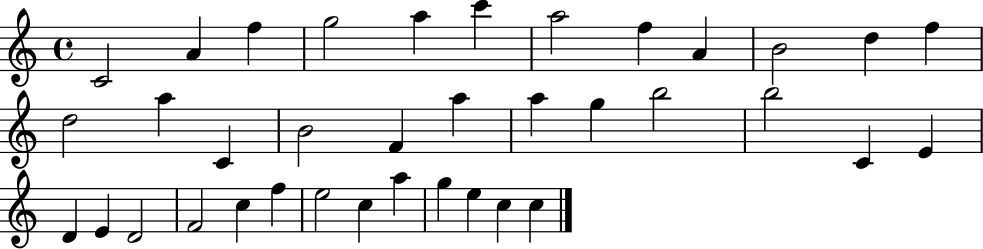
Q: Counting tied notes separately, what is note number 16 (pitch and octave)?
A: B4